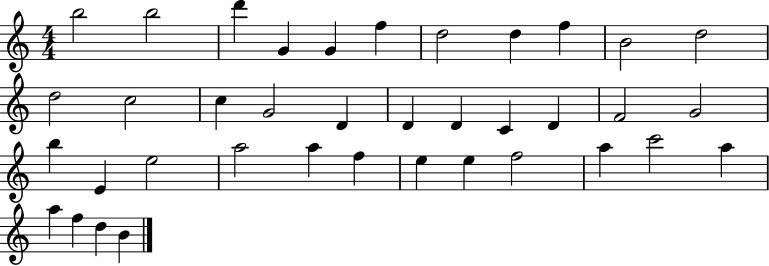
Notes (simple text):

B5/h B5/h D6/q G4/q G4/q F5/q D5/h D5/q F5/q B4/h D5/h D5/h C5/h C5/q G4/h D4/q D4/q D4/q C4/q D4/q F4/h G4/h B5/q E4/q E5/h A5/h A5/q F5/q E5/q E5/q F5/h A5/q C6/h A5/q A5/q F5/q D5/q B4/q